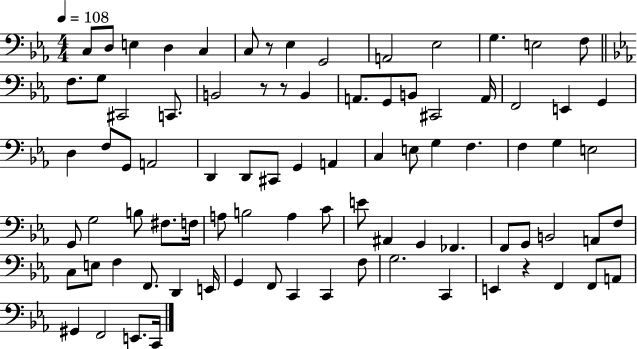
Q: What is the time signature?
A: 4/4